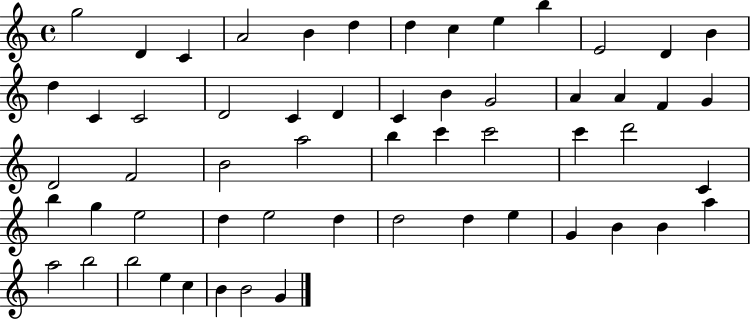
G5/h D4/q C4/q A4/h B4/q D5/q D5/q C5/q E5/q B5/q E4/h D4/q B4/q D5/q C4/q C4/h D4/h C4/q D4/q C4/q B4/q G4/h A4/q A4/q F4/q G4/q D4/h F4/h B4/h A5/h B5/q C6/q C6/h C6/q D6/h C4/q B5/q G5/q E5/h D5/q E5/h D5/q D5/h D5/q E5/q G4/q B4/q B4/q A5/q A5/h B5/h B5/h E5/q C5/q B4/q B4/h G4/q